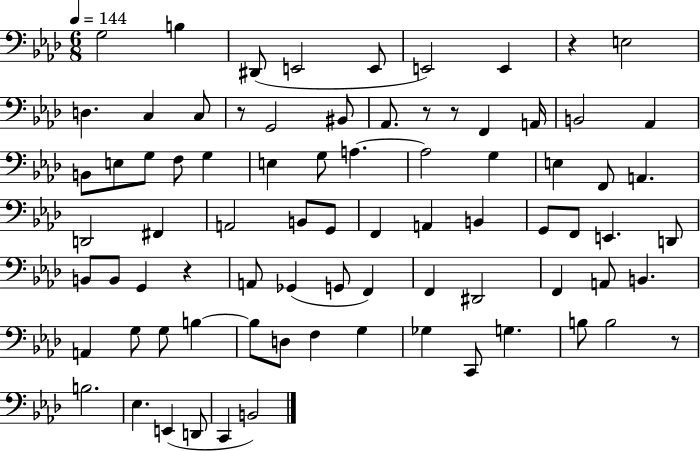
G3/h B3/q D#2/e E2/h E2/e E2/h E2/q R/q E3/h D3/q. C3/q C3/e R/e G2/h B#2/e Ab2/e. R/e R/e F2/q A2/s B2/h Ab2/q B2/e E3/e G3/e F3/e G3/q E3/q G3/e A3/q. A3/h G3/q E3/q F2/e A2/q. D2/h F#2/q A2/h B2/e G2/e F2/q A2/q B2/q G2/e F2/e E2/q. D2/e B2/e B2/e G2/q R/q A2/e Gb2/q G2/e F2/q F2/q D#2/h F2/q A2/e B2/q. A2/q G3/e G3/e B3/q B3/e D3/e F3/q G3/q Gb3/q C2/e G3/q. B3/e B3/h R/e B3/h. Eb3/q. E2/q D2/e C2/q B2/h